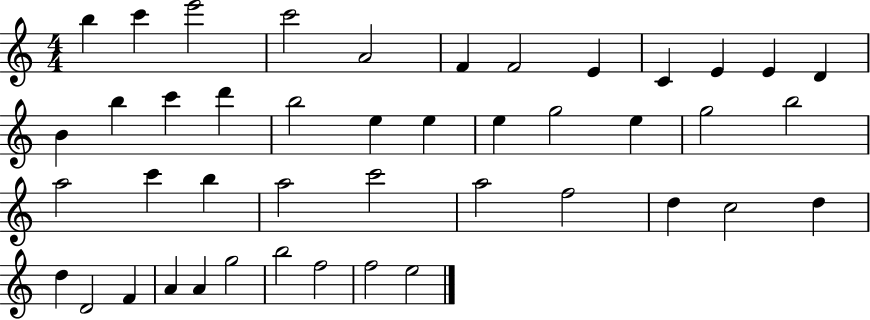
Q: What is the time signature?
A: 4/4